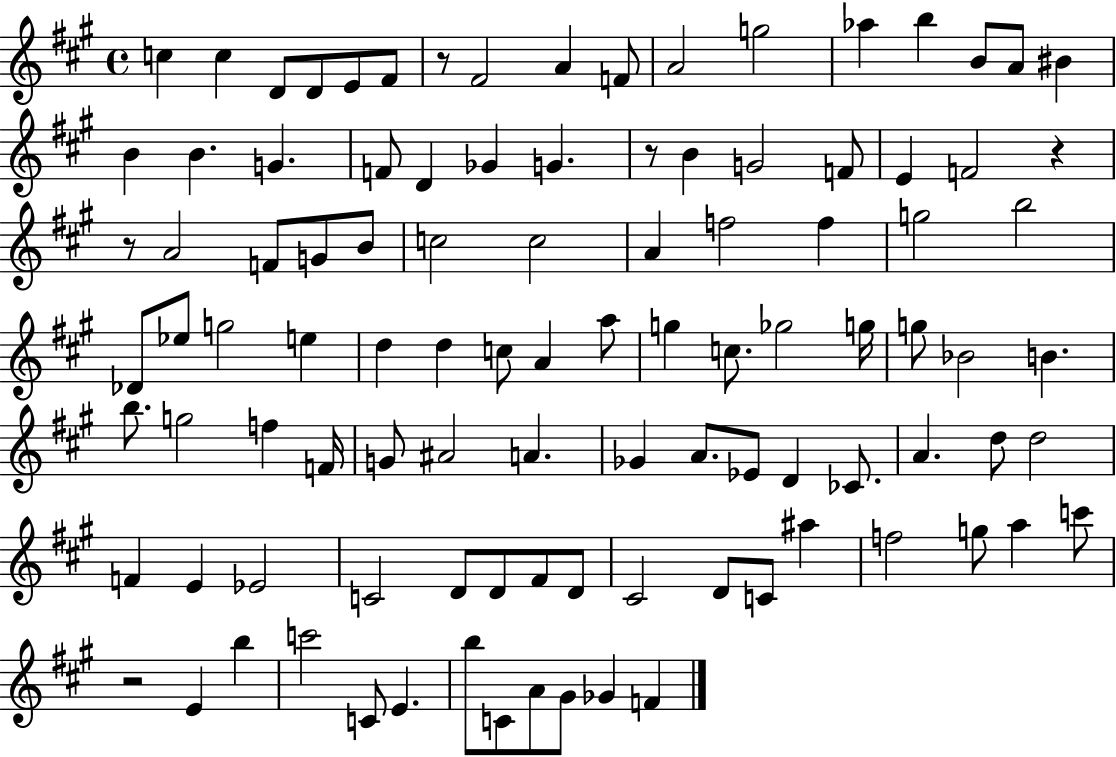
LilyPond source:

{
  \clef treble
  \time 4/4
  \defaultTimeSignature
  \key a \major
  c''4 c''4 d'8 d'8 e'8 fis'8 | r8 fis'2 a'4 f'8 | a'2 g''2 | aes''4 b''4 b'8 a'8 bis'4 | \break b'4 b'4. g'4. | f'8 d'4 ges'4 g'4. | r8 b'4 g'2 f'8 | e'4 f'2 r4 | \break r8 a'2 f'8 g'8 b'8 | c''2 c''2 | a'4 f''2 f''4 | g''2 b''2 | \break des'8 ees''8 g''2 e''4 | d''4 d''4 c''8 a'4 a''8 | g''4 c''8. ges''2 g''16 | g''8 bes'2 b'4. | \break b''8. g''2 f''4 f'16 | g'8 ais'2 a'4. | ges'4 a'8. ees'8 d'4 ces'8. | a'4. d''8 d''2 | \break f'4 e'4 ees'2 | c'2 d'8 d'8 fis'8 d'8 | cis'2 d'8 c'8 ais''4 | f''2 g''8 a''4 c'''8 | \break r2 e'4 b''4 | c'''2 c'8 e'4. | b''8 c'8 a'8 gis'8 ges'4 f'4 | \bar "|."
}